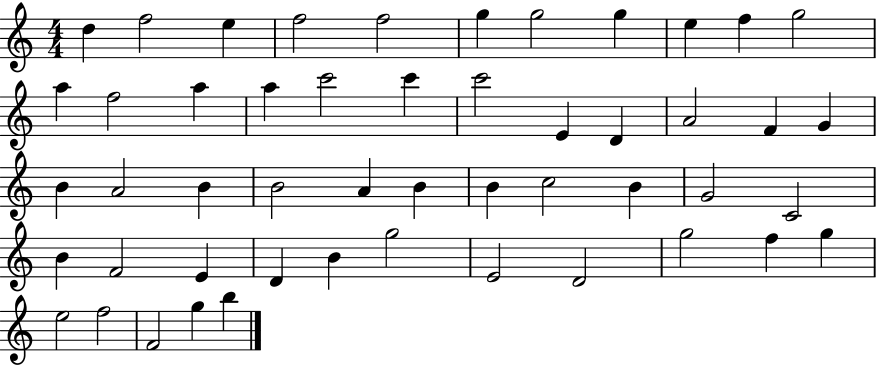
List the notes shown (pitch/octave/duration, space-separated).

D5/q F5/h E5/q F5/h F5/h G5/q G5/h G5/q E5/q F5/q G5/h A5/q F5/h A5/q A5/q C6/h C6/q C6/h E4/q D4/q A4/h F4/q G4/q B4/q A4/h B4/q B4/h A4/q B4/q B4/q C5/h B4/q G4/h C4/h B4/q F4/h E4/q D4/q B4/q G5/h E4/h D4/h G5/h F5/q G5/q E5/h F5/h F4/h G5/q B5/q